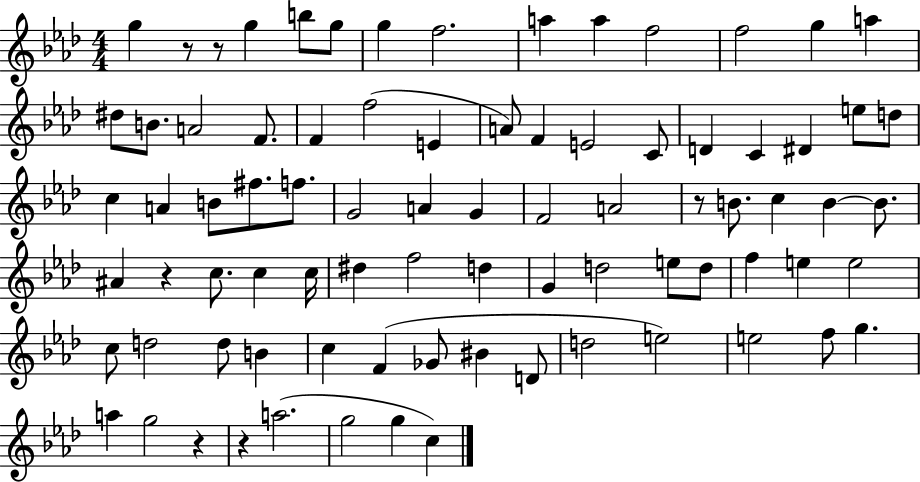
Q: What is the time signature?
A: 4/4